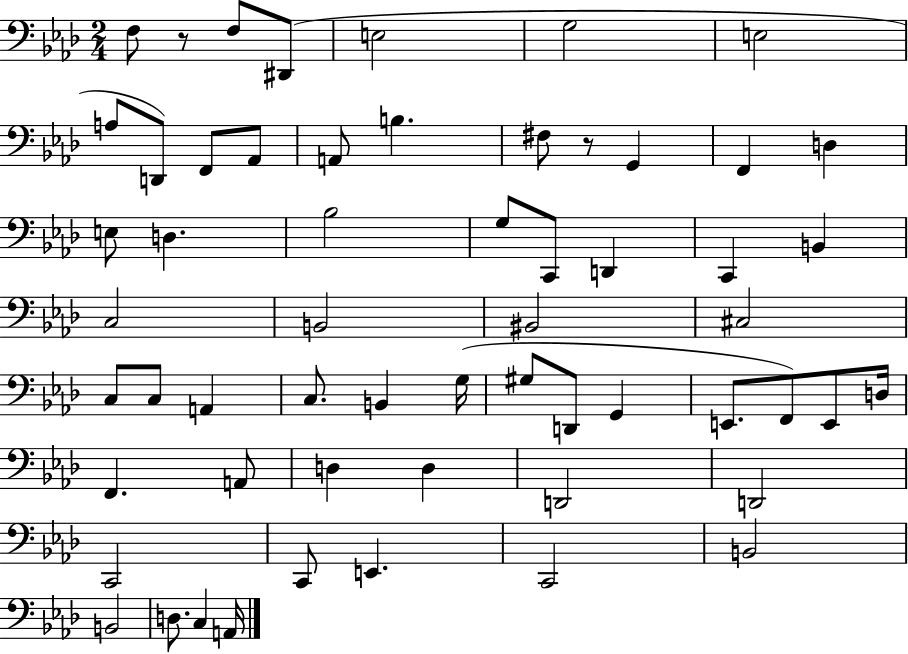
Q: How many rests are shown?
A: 2